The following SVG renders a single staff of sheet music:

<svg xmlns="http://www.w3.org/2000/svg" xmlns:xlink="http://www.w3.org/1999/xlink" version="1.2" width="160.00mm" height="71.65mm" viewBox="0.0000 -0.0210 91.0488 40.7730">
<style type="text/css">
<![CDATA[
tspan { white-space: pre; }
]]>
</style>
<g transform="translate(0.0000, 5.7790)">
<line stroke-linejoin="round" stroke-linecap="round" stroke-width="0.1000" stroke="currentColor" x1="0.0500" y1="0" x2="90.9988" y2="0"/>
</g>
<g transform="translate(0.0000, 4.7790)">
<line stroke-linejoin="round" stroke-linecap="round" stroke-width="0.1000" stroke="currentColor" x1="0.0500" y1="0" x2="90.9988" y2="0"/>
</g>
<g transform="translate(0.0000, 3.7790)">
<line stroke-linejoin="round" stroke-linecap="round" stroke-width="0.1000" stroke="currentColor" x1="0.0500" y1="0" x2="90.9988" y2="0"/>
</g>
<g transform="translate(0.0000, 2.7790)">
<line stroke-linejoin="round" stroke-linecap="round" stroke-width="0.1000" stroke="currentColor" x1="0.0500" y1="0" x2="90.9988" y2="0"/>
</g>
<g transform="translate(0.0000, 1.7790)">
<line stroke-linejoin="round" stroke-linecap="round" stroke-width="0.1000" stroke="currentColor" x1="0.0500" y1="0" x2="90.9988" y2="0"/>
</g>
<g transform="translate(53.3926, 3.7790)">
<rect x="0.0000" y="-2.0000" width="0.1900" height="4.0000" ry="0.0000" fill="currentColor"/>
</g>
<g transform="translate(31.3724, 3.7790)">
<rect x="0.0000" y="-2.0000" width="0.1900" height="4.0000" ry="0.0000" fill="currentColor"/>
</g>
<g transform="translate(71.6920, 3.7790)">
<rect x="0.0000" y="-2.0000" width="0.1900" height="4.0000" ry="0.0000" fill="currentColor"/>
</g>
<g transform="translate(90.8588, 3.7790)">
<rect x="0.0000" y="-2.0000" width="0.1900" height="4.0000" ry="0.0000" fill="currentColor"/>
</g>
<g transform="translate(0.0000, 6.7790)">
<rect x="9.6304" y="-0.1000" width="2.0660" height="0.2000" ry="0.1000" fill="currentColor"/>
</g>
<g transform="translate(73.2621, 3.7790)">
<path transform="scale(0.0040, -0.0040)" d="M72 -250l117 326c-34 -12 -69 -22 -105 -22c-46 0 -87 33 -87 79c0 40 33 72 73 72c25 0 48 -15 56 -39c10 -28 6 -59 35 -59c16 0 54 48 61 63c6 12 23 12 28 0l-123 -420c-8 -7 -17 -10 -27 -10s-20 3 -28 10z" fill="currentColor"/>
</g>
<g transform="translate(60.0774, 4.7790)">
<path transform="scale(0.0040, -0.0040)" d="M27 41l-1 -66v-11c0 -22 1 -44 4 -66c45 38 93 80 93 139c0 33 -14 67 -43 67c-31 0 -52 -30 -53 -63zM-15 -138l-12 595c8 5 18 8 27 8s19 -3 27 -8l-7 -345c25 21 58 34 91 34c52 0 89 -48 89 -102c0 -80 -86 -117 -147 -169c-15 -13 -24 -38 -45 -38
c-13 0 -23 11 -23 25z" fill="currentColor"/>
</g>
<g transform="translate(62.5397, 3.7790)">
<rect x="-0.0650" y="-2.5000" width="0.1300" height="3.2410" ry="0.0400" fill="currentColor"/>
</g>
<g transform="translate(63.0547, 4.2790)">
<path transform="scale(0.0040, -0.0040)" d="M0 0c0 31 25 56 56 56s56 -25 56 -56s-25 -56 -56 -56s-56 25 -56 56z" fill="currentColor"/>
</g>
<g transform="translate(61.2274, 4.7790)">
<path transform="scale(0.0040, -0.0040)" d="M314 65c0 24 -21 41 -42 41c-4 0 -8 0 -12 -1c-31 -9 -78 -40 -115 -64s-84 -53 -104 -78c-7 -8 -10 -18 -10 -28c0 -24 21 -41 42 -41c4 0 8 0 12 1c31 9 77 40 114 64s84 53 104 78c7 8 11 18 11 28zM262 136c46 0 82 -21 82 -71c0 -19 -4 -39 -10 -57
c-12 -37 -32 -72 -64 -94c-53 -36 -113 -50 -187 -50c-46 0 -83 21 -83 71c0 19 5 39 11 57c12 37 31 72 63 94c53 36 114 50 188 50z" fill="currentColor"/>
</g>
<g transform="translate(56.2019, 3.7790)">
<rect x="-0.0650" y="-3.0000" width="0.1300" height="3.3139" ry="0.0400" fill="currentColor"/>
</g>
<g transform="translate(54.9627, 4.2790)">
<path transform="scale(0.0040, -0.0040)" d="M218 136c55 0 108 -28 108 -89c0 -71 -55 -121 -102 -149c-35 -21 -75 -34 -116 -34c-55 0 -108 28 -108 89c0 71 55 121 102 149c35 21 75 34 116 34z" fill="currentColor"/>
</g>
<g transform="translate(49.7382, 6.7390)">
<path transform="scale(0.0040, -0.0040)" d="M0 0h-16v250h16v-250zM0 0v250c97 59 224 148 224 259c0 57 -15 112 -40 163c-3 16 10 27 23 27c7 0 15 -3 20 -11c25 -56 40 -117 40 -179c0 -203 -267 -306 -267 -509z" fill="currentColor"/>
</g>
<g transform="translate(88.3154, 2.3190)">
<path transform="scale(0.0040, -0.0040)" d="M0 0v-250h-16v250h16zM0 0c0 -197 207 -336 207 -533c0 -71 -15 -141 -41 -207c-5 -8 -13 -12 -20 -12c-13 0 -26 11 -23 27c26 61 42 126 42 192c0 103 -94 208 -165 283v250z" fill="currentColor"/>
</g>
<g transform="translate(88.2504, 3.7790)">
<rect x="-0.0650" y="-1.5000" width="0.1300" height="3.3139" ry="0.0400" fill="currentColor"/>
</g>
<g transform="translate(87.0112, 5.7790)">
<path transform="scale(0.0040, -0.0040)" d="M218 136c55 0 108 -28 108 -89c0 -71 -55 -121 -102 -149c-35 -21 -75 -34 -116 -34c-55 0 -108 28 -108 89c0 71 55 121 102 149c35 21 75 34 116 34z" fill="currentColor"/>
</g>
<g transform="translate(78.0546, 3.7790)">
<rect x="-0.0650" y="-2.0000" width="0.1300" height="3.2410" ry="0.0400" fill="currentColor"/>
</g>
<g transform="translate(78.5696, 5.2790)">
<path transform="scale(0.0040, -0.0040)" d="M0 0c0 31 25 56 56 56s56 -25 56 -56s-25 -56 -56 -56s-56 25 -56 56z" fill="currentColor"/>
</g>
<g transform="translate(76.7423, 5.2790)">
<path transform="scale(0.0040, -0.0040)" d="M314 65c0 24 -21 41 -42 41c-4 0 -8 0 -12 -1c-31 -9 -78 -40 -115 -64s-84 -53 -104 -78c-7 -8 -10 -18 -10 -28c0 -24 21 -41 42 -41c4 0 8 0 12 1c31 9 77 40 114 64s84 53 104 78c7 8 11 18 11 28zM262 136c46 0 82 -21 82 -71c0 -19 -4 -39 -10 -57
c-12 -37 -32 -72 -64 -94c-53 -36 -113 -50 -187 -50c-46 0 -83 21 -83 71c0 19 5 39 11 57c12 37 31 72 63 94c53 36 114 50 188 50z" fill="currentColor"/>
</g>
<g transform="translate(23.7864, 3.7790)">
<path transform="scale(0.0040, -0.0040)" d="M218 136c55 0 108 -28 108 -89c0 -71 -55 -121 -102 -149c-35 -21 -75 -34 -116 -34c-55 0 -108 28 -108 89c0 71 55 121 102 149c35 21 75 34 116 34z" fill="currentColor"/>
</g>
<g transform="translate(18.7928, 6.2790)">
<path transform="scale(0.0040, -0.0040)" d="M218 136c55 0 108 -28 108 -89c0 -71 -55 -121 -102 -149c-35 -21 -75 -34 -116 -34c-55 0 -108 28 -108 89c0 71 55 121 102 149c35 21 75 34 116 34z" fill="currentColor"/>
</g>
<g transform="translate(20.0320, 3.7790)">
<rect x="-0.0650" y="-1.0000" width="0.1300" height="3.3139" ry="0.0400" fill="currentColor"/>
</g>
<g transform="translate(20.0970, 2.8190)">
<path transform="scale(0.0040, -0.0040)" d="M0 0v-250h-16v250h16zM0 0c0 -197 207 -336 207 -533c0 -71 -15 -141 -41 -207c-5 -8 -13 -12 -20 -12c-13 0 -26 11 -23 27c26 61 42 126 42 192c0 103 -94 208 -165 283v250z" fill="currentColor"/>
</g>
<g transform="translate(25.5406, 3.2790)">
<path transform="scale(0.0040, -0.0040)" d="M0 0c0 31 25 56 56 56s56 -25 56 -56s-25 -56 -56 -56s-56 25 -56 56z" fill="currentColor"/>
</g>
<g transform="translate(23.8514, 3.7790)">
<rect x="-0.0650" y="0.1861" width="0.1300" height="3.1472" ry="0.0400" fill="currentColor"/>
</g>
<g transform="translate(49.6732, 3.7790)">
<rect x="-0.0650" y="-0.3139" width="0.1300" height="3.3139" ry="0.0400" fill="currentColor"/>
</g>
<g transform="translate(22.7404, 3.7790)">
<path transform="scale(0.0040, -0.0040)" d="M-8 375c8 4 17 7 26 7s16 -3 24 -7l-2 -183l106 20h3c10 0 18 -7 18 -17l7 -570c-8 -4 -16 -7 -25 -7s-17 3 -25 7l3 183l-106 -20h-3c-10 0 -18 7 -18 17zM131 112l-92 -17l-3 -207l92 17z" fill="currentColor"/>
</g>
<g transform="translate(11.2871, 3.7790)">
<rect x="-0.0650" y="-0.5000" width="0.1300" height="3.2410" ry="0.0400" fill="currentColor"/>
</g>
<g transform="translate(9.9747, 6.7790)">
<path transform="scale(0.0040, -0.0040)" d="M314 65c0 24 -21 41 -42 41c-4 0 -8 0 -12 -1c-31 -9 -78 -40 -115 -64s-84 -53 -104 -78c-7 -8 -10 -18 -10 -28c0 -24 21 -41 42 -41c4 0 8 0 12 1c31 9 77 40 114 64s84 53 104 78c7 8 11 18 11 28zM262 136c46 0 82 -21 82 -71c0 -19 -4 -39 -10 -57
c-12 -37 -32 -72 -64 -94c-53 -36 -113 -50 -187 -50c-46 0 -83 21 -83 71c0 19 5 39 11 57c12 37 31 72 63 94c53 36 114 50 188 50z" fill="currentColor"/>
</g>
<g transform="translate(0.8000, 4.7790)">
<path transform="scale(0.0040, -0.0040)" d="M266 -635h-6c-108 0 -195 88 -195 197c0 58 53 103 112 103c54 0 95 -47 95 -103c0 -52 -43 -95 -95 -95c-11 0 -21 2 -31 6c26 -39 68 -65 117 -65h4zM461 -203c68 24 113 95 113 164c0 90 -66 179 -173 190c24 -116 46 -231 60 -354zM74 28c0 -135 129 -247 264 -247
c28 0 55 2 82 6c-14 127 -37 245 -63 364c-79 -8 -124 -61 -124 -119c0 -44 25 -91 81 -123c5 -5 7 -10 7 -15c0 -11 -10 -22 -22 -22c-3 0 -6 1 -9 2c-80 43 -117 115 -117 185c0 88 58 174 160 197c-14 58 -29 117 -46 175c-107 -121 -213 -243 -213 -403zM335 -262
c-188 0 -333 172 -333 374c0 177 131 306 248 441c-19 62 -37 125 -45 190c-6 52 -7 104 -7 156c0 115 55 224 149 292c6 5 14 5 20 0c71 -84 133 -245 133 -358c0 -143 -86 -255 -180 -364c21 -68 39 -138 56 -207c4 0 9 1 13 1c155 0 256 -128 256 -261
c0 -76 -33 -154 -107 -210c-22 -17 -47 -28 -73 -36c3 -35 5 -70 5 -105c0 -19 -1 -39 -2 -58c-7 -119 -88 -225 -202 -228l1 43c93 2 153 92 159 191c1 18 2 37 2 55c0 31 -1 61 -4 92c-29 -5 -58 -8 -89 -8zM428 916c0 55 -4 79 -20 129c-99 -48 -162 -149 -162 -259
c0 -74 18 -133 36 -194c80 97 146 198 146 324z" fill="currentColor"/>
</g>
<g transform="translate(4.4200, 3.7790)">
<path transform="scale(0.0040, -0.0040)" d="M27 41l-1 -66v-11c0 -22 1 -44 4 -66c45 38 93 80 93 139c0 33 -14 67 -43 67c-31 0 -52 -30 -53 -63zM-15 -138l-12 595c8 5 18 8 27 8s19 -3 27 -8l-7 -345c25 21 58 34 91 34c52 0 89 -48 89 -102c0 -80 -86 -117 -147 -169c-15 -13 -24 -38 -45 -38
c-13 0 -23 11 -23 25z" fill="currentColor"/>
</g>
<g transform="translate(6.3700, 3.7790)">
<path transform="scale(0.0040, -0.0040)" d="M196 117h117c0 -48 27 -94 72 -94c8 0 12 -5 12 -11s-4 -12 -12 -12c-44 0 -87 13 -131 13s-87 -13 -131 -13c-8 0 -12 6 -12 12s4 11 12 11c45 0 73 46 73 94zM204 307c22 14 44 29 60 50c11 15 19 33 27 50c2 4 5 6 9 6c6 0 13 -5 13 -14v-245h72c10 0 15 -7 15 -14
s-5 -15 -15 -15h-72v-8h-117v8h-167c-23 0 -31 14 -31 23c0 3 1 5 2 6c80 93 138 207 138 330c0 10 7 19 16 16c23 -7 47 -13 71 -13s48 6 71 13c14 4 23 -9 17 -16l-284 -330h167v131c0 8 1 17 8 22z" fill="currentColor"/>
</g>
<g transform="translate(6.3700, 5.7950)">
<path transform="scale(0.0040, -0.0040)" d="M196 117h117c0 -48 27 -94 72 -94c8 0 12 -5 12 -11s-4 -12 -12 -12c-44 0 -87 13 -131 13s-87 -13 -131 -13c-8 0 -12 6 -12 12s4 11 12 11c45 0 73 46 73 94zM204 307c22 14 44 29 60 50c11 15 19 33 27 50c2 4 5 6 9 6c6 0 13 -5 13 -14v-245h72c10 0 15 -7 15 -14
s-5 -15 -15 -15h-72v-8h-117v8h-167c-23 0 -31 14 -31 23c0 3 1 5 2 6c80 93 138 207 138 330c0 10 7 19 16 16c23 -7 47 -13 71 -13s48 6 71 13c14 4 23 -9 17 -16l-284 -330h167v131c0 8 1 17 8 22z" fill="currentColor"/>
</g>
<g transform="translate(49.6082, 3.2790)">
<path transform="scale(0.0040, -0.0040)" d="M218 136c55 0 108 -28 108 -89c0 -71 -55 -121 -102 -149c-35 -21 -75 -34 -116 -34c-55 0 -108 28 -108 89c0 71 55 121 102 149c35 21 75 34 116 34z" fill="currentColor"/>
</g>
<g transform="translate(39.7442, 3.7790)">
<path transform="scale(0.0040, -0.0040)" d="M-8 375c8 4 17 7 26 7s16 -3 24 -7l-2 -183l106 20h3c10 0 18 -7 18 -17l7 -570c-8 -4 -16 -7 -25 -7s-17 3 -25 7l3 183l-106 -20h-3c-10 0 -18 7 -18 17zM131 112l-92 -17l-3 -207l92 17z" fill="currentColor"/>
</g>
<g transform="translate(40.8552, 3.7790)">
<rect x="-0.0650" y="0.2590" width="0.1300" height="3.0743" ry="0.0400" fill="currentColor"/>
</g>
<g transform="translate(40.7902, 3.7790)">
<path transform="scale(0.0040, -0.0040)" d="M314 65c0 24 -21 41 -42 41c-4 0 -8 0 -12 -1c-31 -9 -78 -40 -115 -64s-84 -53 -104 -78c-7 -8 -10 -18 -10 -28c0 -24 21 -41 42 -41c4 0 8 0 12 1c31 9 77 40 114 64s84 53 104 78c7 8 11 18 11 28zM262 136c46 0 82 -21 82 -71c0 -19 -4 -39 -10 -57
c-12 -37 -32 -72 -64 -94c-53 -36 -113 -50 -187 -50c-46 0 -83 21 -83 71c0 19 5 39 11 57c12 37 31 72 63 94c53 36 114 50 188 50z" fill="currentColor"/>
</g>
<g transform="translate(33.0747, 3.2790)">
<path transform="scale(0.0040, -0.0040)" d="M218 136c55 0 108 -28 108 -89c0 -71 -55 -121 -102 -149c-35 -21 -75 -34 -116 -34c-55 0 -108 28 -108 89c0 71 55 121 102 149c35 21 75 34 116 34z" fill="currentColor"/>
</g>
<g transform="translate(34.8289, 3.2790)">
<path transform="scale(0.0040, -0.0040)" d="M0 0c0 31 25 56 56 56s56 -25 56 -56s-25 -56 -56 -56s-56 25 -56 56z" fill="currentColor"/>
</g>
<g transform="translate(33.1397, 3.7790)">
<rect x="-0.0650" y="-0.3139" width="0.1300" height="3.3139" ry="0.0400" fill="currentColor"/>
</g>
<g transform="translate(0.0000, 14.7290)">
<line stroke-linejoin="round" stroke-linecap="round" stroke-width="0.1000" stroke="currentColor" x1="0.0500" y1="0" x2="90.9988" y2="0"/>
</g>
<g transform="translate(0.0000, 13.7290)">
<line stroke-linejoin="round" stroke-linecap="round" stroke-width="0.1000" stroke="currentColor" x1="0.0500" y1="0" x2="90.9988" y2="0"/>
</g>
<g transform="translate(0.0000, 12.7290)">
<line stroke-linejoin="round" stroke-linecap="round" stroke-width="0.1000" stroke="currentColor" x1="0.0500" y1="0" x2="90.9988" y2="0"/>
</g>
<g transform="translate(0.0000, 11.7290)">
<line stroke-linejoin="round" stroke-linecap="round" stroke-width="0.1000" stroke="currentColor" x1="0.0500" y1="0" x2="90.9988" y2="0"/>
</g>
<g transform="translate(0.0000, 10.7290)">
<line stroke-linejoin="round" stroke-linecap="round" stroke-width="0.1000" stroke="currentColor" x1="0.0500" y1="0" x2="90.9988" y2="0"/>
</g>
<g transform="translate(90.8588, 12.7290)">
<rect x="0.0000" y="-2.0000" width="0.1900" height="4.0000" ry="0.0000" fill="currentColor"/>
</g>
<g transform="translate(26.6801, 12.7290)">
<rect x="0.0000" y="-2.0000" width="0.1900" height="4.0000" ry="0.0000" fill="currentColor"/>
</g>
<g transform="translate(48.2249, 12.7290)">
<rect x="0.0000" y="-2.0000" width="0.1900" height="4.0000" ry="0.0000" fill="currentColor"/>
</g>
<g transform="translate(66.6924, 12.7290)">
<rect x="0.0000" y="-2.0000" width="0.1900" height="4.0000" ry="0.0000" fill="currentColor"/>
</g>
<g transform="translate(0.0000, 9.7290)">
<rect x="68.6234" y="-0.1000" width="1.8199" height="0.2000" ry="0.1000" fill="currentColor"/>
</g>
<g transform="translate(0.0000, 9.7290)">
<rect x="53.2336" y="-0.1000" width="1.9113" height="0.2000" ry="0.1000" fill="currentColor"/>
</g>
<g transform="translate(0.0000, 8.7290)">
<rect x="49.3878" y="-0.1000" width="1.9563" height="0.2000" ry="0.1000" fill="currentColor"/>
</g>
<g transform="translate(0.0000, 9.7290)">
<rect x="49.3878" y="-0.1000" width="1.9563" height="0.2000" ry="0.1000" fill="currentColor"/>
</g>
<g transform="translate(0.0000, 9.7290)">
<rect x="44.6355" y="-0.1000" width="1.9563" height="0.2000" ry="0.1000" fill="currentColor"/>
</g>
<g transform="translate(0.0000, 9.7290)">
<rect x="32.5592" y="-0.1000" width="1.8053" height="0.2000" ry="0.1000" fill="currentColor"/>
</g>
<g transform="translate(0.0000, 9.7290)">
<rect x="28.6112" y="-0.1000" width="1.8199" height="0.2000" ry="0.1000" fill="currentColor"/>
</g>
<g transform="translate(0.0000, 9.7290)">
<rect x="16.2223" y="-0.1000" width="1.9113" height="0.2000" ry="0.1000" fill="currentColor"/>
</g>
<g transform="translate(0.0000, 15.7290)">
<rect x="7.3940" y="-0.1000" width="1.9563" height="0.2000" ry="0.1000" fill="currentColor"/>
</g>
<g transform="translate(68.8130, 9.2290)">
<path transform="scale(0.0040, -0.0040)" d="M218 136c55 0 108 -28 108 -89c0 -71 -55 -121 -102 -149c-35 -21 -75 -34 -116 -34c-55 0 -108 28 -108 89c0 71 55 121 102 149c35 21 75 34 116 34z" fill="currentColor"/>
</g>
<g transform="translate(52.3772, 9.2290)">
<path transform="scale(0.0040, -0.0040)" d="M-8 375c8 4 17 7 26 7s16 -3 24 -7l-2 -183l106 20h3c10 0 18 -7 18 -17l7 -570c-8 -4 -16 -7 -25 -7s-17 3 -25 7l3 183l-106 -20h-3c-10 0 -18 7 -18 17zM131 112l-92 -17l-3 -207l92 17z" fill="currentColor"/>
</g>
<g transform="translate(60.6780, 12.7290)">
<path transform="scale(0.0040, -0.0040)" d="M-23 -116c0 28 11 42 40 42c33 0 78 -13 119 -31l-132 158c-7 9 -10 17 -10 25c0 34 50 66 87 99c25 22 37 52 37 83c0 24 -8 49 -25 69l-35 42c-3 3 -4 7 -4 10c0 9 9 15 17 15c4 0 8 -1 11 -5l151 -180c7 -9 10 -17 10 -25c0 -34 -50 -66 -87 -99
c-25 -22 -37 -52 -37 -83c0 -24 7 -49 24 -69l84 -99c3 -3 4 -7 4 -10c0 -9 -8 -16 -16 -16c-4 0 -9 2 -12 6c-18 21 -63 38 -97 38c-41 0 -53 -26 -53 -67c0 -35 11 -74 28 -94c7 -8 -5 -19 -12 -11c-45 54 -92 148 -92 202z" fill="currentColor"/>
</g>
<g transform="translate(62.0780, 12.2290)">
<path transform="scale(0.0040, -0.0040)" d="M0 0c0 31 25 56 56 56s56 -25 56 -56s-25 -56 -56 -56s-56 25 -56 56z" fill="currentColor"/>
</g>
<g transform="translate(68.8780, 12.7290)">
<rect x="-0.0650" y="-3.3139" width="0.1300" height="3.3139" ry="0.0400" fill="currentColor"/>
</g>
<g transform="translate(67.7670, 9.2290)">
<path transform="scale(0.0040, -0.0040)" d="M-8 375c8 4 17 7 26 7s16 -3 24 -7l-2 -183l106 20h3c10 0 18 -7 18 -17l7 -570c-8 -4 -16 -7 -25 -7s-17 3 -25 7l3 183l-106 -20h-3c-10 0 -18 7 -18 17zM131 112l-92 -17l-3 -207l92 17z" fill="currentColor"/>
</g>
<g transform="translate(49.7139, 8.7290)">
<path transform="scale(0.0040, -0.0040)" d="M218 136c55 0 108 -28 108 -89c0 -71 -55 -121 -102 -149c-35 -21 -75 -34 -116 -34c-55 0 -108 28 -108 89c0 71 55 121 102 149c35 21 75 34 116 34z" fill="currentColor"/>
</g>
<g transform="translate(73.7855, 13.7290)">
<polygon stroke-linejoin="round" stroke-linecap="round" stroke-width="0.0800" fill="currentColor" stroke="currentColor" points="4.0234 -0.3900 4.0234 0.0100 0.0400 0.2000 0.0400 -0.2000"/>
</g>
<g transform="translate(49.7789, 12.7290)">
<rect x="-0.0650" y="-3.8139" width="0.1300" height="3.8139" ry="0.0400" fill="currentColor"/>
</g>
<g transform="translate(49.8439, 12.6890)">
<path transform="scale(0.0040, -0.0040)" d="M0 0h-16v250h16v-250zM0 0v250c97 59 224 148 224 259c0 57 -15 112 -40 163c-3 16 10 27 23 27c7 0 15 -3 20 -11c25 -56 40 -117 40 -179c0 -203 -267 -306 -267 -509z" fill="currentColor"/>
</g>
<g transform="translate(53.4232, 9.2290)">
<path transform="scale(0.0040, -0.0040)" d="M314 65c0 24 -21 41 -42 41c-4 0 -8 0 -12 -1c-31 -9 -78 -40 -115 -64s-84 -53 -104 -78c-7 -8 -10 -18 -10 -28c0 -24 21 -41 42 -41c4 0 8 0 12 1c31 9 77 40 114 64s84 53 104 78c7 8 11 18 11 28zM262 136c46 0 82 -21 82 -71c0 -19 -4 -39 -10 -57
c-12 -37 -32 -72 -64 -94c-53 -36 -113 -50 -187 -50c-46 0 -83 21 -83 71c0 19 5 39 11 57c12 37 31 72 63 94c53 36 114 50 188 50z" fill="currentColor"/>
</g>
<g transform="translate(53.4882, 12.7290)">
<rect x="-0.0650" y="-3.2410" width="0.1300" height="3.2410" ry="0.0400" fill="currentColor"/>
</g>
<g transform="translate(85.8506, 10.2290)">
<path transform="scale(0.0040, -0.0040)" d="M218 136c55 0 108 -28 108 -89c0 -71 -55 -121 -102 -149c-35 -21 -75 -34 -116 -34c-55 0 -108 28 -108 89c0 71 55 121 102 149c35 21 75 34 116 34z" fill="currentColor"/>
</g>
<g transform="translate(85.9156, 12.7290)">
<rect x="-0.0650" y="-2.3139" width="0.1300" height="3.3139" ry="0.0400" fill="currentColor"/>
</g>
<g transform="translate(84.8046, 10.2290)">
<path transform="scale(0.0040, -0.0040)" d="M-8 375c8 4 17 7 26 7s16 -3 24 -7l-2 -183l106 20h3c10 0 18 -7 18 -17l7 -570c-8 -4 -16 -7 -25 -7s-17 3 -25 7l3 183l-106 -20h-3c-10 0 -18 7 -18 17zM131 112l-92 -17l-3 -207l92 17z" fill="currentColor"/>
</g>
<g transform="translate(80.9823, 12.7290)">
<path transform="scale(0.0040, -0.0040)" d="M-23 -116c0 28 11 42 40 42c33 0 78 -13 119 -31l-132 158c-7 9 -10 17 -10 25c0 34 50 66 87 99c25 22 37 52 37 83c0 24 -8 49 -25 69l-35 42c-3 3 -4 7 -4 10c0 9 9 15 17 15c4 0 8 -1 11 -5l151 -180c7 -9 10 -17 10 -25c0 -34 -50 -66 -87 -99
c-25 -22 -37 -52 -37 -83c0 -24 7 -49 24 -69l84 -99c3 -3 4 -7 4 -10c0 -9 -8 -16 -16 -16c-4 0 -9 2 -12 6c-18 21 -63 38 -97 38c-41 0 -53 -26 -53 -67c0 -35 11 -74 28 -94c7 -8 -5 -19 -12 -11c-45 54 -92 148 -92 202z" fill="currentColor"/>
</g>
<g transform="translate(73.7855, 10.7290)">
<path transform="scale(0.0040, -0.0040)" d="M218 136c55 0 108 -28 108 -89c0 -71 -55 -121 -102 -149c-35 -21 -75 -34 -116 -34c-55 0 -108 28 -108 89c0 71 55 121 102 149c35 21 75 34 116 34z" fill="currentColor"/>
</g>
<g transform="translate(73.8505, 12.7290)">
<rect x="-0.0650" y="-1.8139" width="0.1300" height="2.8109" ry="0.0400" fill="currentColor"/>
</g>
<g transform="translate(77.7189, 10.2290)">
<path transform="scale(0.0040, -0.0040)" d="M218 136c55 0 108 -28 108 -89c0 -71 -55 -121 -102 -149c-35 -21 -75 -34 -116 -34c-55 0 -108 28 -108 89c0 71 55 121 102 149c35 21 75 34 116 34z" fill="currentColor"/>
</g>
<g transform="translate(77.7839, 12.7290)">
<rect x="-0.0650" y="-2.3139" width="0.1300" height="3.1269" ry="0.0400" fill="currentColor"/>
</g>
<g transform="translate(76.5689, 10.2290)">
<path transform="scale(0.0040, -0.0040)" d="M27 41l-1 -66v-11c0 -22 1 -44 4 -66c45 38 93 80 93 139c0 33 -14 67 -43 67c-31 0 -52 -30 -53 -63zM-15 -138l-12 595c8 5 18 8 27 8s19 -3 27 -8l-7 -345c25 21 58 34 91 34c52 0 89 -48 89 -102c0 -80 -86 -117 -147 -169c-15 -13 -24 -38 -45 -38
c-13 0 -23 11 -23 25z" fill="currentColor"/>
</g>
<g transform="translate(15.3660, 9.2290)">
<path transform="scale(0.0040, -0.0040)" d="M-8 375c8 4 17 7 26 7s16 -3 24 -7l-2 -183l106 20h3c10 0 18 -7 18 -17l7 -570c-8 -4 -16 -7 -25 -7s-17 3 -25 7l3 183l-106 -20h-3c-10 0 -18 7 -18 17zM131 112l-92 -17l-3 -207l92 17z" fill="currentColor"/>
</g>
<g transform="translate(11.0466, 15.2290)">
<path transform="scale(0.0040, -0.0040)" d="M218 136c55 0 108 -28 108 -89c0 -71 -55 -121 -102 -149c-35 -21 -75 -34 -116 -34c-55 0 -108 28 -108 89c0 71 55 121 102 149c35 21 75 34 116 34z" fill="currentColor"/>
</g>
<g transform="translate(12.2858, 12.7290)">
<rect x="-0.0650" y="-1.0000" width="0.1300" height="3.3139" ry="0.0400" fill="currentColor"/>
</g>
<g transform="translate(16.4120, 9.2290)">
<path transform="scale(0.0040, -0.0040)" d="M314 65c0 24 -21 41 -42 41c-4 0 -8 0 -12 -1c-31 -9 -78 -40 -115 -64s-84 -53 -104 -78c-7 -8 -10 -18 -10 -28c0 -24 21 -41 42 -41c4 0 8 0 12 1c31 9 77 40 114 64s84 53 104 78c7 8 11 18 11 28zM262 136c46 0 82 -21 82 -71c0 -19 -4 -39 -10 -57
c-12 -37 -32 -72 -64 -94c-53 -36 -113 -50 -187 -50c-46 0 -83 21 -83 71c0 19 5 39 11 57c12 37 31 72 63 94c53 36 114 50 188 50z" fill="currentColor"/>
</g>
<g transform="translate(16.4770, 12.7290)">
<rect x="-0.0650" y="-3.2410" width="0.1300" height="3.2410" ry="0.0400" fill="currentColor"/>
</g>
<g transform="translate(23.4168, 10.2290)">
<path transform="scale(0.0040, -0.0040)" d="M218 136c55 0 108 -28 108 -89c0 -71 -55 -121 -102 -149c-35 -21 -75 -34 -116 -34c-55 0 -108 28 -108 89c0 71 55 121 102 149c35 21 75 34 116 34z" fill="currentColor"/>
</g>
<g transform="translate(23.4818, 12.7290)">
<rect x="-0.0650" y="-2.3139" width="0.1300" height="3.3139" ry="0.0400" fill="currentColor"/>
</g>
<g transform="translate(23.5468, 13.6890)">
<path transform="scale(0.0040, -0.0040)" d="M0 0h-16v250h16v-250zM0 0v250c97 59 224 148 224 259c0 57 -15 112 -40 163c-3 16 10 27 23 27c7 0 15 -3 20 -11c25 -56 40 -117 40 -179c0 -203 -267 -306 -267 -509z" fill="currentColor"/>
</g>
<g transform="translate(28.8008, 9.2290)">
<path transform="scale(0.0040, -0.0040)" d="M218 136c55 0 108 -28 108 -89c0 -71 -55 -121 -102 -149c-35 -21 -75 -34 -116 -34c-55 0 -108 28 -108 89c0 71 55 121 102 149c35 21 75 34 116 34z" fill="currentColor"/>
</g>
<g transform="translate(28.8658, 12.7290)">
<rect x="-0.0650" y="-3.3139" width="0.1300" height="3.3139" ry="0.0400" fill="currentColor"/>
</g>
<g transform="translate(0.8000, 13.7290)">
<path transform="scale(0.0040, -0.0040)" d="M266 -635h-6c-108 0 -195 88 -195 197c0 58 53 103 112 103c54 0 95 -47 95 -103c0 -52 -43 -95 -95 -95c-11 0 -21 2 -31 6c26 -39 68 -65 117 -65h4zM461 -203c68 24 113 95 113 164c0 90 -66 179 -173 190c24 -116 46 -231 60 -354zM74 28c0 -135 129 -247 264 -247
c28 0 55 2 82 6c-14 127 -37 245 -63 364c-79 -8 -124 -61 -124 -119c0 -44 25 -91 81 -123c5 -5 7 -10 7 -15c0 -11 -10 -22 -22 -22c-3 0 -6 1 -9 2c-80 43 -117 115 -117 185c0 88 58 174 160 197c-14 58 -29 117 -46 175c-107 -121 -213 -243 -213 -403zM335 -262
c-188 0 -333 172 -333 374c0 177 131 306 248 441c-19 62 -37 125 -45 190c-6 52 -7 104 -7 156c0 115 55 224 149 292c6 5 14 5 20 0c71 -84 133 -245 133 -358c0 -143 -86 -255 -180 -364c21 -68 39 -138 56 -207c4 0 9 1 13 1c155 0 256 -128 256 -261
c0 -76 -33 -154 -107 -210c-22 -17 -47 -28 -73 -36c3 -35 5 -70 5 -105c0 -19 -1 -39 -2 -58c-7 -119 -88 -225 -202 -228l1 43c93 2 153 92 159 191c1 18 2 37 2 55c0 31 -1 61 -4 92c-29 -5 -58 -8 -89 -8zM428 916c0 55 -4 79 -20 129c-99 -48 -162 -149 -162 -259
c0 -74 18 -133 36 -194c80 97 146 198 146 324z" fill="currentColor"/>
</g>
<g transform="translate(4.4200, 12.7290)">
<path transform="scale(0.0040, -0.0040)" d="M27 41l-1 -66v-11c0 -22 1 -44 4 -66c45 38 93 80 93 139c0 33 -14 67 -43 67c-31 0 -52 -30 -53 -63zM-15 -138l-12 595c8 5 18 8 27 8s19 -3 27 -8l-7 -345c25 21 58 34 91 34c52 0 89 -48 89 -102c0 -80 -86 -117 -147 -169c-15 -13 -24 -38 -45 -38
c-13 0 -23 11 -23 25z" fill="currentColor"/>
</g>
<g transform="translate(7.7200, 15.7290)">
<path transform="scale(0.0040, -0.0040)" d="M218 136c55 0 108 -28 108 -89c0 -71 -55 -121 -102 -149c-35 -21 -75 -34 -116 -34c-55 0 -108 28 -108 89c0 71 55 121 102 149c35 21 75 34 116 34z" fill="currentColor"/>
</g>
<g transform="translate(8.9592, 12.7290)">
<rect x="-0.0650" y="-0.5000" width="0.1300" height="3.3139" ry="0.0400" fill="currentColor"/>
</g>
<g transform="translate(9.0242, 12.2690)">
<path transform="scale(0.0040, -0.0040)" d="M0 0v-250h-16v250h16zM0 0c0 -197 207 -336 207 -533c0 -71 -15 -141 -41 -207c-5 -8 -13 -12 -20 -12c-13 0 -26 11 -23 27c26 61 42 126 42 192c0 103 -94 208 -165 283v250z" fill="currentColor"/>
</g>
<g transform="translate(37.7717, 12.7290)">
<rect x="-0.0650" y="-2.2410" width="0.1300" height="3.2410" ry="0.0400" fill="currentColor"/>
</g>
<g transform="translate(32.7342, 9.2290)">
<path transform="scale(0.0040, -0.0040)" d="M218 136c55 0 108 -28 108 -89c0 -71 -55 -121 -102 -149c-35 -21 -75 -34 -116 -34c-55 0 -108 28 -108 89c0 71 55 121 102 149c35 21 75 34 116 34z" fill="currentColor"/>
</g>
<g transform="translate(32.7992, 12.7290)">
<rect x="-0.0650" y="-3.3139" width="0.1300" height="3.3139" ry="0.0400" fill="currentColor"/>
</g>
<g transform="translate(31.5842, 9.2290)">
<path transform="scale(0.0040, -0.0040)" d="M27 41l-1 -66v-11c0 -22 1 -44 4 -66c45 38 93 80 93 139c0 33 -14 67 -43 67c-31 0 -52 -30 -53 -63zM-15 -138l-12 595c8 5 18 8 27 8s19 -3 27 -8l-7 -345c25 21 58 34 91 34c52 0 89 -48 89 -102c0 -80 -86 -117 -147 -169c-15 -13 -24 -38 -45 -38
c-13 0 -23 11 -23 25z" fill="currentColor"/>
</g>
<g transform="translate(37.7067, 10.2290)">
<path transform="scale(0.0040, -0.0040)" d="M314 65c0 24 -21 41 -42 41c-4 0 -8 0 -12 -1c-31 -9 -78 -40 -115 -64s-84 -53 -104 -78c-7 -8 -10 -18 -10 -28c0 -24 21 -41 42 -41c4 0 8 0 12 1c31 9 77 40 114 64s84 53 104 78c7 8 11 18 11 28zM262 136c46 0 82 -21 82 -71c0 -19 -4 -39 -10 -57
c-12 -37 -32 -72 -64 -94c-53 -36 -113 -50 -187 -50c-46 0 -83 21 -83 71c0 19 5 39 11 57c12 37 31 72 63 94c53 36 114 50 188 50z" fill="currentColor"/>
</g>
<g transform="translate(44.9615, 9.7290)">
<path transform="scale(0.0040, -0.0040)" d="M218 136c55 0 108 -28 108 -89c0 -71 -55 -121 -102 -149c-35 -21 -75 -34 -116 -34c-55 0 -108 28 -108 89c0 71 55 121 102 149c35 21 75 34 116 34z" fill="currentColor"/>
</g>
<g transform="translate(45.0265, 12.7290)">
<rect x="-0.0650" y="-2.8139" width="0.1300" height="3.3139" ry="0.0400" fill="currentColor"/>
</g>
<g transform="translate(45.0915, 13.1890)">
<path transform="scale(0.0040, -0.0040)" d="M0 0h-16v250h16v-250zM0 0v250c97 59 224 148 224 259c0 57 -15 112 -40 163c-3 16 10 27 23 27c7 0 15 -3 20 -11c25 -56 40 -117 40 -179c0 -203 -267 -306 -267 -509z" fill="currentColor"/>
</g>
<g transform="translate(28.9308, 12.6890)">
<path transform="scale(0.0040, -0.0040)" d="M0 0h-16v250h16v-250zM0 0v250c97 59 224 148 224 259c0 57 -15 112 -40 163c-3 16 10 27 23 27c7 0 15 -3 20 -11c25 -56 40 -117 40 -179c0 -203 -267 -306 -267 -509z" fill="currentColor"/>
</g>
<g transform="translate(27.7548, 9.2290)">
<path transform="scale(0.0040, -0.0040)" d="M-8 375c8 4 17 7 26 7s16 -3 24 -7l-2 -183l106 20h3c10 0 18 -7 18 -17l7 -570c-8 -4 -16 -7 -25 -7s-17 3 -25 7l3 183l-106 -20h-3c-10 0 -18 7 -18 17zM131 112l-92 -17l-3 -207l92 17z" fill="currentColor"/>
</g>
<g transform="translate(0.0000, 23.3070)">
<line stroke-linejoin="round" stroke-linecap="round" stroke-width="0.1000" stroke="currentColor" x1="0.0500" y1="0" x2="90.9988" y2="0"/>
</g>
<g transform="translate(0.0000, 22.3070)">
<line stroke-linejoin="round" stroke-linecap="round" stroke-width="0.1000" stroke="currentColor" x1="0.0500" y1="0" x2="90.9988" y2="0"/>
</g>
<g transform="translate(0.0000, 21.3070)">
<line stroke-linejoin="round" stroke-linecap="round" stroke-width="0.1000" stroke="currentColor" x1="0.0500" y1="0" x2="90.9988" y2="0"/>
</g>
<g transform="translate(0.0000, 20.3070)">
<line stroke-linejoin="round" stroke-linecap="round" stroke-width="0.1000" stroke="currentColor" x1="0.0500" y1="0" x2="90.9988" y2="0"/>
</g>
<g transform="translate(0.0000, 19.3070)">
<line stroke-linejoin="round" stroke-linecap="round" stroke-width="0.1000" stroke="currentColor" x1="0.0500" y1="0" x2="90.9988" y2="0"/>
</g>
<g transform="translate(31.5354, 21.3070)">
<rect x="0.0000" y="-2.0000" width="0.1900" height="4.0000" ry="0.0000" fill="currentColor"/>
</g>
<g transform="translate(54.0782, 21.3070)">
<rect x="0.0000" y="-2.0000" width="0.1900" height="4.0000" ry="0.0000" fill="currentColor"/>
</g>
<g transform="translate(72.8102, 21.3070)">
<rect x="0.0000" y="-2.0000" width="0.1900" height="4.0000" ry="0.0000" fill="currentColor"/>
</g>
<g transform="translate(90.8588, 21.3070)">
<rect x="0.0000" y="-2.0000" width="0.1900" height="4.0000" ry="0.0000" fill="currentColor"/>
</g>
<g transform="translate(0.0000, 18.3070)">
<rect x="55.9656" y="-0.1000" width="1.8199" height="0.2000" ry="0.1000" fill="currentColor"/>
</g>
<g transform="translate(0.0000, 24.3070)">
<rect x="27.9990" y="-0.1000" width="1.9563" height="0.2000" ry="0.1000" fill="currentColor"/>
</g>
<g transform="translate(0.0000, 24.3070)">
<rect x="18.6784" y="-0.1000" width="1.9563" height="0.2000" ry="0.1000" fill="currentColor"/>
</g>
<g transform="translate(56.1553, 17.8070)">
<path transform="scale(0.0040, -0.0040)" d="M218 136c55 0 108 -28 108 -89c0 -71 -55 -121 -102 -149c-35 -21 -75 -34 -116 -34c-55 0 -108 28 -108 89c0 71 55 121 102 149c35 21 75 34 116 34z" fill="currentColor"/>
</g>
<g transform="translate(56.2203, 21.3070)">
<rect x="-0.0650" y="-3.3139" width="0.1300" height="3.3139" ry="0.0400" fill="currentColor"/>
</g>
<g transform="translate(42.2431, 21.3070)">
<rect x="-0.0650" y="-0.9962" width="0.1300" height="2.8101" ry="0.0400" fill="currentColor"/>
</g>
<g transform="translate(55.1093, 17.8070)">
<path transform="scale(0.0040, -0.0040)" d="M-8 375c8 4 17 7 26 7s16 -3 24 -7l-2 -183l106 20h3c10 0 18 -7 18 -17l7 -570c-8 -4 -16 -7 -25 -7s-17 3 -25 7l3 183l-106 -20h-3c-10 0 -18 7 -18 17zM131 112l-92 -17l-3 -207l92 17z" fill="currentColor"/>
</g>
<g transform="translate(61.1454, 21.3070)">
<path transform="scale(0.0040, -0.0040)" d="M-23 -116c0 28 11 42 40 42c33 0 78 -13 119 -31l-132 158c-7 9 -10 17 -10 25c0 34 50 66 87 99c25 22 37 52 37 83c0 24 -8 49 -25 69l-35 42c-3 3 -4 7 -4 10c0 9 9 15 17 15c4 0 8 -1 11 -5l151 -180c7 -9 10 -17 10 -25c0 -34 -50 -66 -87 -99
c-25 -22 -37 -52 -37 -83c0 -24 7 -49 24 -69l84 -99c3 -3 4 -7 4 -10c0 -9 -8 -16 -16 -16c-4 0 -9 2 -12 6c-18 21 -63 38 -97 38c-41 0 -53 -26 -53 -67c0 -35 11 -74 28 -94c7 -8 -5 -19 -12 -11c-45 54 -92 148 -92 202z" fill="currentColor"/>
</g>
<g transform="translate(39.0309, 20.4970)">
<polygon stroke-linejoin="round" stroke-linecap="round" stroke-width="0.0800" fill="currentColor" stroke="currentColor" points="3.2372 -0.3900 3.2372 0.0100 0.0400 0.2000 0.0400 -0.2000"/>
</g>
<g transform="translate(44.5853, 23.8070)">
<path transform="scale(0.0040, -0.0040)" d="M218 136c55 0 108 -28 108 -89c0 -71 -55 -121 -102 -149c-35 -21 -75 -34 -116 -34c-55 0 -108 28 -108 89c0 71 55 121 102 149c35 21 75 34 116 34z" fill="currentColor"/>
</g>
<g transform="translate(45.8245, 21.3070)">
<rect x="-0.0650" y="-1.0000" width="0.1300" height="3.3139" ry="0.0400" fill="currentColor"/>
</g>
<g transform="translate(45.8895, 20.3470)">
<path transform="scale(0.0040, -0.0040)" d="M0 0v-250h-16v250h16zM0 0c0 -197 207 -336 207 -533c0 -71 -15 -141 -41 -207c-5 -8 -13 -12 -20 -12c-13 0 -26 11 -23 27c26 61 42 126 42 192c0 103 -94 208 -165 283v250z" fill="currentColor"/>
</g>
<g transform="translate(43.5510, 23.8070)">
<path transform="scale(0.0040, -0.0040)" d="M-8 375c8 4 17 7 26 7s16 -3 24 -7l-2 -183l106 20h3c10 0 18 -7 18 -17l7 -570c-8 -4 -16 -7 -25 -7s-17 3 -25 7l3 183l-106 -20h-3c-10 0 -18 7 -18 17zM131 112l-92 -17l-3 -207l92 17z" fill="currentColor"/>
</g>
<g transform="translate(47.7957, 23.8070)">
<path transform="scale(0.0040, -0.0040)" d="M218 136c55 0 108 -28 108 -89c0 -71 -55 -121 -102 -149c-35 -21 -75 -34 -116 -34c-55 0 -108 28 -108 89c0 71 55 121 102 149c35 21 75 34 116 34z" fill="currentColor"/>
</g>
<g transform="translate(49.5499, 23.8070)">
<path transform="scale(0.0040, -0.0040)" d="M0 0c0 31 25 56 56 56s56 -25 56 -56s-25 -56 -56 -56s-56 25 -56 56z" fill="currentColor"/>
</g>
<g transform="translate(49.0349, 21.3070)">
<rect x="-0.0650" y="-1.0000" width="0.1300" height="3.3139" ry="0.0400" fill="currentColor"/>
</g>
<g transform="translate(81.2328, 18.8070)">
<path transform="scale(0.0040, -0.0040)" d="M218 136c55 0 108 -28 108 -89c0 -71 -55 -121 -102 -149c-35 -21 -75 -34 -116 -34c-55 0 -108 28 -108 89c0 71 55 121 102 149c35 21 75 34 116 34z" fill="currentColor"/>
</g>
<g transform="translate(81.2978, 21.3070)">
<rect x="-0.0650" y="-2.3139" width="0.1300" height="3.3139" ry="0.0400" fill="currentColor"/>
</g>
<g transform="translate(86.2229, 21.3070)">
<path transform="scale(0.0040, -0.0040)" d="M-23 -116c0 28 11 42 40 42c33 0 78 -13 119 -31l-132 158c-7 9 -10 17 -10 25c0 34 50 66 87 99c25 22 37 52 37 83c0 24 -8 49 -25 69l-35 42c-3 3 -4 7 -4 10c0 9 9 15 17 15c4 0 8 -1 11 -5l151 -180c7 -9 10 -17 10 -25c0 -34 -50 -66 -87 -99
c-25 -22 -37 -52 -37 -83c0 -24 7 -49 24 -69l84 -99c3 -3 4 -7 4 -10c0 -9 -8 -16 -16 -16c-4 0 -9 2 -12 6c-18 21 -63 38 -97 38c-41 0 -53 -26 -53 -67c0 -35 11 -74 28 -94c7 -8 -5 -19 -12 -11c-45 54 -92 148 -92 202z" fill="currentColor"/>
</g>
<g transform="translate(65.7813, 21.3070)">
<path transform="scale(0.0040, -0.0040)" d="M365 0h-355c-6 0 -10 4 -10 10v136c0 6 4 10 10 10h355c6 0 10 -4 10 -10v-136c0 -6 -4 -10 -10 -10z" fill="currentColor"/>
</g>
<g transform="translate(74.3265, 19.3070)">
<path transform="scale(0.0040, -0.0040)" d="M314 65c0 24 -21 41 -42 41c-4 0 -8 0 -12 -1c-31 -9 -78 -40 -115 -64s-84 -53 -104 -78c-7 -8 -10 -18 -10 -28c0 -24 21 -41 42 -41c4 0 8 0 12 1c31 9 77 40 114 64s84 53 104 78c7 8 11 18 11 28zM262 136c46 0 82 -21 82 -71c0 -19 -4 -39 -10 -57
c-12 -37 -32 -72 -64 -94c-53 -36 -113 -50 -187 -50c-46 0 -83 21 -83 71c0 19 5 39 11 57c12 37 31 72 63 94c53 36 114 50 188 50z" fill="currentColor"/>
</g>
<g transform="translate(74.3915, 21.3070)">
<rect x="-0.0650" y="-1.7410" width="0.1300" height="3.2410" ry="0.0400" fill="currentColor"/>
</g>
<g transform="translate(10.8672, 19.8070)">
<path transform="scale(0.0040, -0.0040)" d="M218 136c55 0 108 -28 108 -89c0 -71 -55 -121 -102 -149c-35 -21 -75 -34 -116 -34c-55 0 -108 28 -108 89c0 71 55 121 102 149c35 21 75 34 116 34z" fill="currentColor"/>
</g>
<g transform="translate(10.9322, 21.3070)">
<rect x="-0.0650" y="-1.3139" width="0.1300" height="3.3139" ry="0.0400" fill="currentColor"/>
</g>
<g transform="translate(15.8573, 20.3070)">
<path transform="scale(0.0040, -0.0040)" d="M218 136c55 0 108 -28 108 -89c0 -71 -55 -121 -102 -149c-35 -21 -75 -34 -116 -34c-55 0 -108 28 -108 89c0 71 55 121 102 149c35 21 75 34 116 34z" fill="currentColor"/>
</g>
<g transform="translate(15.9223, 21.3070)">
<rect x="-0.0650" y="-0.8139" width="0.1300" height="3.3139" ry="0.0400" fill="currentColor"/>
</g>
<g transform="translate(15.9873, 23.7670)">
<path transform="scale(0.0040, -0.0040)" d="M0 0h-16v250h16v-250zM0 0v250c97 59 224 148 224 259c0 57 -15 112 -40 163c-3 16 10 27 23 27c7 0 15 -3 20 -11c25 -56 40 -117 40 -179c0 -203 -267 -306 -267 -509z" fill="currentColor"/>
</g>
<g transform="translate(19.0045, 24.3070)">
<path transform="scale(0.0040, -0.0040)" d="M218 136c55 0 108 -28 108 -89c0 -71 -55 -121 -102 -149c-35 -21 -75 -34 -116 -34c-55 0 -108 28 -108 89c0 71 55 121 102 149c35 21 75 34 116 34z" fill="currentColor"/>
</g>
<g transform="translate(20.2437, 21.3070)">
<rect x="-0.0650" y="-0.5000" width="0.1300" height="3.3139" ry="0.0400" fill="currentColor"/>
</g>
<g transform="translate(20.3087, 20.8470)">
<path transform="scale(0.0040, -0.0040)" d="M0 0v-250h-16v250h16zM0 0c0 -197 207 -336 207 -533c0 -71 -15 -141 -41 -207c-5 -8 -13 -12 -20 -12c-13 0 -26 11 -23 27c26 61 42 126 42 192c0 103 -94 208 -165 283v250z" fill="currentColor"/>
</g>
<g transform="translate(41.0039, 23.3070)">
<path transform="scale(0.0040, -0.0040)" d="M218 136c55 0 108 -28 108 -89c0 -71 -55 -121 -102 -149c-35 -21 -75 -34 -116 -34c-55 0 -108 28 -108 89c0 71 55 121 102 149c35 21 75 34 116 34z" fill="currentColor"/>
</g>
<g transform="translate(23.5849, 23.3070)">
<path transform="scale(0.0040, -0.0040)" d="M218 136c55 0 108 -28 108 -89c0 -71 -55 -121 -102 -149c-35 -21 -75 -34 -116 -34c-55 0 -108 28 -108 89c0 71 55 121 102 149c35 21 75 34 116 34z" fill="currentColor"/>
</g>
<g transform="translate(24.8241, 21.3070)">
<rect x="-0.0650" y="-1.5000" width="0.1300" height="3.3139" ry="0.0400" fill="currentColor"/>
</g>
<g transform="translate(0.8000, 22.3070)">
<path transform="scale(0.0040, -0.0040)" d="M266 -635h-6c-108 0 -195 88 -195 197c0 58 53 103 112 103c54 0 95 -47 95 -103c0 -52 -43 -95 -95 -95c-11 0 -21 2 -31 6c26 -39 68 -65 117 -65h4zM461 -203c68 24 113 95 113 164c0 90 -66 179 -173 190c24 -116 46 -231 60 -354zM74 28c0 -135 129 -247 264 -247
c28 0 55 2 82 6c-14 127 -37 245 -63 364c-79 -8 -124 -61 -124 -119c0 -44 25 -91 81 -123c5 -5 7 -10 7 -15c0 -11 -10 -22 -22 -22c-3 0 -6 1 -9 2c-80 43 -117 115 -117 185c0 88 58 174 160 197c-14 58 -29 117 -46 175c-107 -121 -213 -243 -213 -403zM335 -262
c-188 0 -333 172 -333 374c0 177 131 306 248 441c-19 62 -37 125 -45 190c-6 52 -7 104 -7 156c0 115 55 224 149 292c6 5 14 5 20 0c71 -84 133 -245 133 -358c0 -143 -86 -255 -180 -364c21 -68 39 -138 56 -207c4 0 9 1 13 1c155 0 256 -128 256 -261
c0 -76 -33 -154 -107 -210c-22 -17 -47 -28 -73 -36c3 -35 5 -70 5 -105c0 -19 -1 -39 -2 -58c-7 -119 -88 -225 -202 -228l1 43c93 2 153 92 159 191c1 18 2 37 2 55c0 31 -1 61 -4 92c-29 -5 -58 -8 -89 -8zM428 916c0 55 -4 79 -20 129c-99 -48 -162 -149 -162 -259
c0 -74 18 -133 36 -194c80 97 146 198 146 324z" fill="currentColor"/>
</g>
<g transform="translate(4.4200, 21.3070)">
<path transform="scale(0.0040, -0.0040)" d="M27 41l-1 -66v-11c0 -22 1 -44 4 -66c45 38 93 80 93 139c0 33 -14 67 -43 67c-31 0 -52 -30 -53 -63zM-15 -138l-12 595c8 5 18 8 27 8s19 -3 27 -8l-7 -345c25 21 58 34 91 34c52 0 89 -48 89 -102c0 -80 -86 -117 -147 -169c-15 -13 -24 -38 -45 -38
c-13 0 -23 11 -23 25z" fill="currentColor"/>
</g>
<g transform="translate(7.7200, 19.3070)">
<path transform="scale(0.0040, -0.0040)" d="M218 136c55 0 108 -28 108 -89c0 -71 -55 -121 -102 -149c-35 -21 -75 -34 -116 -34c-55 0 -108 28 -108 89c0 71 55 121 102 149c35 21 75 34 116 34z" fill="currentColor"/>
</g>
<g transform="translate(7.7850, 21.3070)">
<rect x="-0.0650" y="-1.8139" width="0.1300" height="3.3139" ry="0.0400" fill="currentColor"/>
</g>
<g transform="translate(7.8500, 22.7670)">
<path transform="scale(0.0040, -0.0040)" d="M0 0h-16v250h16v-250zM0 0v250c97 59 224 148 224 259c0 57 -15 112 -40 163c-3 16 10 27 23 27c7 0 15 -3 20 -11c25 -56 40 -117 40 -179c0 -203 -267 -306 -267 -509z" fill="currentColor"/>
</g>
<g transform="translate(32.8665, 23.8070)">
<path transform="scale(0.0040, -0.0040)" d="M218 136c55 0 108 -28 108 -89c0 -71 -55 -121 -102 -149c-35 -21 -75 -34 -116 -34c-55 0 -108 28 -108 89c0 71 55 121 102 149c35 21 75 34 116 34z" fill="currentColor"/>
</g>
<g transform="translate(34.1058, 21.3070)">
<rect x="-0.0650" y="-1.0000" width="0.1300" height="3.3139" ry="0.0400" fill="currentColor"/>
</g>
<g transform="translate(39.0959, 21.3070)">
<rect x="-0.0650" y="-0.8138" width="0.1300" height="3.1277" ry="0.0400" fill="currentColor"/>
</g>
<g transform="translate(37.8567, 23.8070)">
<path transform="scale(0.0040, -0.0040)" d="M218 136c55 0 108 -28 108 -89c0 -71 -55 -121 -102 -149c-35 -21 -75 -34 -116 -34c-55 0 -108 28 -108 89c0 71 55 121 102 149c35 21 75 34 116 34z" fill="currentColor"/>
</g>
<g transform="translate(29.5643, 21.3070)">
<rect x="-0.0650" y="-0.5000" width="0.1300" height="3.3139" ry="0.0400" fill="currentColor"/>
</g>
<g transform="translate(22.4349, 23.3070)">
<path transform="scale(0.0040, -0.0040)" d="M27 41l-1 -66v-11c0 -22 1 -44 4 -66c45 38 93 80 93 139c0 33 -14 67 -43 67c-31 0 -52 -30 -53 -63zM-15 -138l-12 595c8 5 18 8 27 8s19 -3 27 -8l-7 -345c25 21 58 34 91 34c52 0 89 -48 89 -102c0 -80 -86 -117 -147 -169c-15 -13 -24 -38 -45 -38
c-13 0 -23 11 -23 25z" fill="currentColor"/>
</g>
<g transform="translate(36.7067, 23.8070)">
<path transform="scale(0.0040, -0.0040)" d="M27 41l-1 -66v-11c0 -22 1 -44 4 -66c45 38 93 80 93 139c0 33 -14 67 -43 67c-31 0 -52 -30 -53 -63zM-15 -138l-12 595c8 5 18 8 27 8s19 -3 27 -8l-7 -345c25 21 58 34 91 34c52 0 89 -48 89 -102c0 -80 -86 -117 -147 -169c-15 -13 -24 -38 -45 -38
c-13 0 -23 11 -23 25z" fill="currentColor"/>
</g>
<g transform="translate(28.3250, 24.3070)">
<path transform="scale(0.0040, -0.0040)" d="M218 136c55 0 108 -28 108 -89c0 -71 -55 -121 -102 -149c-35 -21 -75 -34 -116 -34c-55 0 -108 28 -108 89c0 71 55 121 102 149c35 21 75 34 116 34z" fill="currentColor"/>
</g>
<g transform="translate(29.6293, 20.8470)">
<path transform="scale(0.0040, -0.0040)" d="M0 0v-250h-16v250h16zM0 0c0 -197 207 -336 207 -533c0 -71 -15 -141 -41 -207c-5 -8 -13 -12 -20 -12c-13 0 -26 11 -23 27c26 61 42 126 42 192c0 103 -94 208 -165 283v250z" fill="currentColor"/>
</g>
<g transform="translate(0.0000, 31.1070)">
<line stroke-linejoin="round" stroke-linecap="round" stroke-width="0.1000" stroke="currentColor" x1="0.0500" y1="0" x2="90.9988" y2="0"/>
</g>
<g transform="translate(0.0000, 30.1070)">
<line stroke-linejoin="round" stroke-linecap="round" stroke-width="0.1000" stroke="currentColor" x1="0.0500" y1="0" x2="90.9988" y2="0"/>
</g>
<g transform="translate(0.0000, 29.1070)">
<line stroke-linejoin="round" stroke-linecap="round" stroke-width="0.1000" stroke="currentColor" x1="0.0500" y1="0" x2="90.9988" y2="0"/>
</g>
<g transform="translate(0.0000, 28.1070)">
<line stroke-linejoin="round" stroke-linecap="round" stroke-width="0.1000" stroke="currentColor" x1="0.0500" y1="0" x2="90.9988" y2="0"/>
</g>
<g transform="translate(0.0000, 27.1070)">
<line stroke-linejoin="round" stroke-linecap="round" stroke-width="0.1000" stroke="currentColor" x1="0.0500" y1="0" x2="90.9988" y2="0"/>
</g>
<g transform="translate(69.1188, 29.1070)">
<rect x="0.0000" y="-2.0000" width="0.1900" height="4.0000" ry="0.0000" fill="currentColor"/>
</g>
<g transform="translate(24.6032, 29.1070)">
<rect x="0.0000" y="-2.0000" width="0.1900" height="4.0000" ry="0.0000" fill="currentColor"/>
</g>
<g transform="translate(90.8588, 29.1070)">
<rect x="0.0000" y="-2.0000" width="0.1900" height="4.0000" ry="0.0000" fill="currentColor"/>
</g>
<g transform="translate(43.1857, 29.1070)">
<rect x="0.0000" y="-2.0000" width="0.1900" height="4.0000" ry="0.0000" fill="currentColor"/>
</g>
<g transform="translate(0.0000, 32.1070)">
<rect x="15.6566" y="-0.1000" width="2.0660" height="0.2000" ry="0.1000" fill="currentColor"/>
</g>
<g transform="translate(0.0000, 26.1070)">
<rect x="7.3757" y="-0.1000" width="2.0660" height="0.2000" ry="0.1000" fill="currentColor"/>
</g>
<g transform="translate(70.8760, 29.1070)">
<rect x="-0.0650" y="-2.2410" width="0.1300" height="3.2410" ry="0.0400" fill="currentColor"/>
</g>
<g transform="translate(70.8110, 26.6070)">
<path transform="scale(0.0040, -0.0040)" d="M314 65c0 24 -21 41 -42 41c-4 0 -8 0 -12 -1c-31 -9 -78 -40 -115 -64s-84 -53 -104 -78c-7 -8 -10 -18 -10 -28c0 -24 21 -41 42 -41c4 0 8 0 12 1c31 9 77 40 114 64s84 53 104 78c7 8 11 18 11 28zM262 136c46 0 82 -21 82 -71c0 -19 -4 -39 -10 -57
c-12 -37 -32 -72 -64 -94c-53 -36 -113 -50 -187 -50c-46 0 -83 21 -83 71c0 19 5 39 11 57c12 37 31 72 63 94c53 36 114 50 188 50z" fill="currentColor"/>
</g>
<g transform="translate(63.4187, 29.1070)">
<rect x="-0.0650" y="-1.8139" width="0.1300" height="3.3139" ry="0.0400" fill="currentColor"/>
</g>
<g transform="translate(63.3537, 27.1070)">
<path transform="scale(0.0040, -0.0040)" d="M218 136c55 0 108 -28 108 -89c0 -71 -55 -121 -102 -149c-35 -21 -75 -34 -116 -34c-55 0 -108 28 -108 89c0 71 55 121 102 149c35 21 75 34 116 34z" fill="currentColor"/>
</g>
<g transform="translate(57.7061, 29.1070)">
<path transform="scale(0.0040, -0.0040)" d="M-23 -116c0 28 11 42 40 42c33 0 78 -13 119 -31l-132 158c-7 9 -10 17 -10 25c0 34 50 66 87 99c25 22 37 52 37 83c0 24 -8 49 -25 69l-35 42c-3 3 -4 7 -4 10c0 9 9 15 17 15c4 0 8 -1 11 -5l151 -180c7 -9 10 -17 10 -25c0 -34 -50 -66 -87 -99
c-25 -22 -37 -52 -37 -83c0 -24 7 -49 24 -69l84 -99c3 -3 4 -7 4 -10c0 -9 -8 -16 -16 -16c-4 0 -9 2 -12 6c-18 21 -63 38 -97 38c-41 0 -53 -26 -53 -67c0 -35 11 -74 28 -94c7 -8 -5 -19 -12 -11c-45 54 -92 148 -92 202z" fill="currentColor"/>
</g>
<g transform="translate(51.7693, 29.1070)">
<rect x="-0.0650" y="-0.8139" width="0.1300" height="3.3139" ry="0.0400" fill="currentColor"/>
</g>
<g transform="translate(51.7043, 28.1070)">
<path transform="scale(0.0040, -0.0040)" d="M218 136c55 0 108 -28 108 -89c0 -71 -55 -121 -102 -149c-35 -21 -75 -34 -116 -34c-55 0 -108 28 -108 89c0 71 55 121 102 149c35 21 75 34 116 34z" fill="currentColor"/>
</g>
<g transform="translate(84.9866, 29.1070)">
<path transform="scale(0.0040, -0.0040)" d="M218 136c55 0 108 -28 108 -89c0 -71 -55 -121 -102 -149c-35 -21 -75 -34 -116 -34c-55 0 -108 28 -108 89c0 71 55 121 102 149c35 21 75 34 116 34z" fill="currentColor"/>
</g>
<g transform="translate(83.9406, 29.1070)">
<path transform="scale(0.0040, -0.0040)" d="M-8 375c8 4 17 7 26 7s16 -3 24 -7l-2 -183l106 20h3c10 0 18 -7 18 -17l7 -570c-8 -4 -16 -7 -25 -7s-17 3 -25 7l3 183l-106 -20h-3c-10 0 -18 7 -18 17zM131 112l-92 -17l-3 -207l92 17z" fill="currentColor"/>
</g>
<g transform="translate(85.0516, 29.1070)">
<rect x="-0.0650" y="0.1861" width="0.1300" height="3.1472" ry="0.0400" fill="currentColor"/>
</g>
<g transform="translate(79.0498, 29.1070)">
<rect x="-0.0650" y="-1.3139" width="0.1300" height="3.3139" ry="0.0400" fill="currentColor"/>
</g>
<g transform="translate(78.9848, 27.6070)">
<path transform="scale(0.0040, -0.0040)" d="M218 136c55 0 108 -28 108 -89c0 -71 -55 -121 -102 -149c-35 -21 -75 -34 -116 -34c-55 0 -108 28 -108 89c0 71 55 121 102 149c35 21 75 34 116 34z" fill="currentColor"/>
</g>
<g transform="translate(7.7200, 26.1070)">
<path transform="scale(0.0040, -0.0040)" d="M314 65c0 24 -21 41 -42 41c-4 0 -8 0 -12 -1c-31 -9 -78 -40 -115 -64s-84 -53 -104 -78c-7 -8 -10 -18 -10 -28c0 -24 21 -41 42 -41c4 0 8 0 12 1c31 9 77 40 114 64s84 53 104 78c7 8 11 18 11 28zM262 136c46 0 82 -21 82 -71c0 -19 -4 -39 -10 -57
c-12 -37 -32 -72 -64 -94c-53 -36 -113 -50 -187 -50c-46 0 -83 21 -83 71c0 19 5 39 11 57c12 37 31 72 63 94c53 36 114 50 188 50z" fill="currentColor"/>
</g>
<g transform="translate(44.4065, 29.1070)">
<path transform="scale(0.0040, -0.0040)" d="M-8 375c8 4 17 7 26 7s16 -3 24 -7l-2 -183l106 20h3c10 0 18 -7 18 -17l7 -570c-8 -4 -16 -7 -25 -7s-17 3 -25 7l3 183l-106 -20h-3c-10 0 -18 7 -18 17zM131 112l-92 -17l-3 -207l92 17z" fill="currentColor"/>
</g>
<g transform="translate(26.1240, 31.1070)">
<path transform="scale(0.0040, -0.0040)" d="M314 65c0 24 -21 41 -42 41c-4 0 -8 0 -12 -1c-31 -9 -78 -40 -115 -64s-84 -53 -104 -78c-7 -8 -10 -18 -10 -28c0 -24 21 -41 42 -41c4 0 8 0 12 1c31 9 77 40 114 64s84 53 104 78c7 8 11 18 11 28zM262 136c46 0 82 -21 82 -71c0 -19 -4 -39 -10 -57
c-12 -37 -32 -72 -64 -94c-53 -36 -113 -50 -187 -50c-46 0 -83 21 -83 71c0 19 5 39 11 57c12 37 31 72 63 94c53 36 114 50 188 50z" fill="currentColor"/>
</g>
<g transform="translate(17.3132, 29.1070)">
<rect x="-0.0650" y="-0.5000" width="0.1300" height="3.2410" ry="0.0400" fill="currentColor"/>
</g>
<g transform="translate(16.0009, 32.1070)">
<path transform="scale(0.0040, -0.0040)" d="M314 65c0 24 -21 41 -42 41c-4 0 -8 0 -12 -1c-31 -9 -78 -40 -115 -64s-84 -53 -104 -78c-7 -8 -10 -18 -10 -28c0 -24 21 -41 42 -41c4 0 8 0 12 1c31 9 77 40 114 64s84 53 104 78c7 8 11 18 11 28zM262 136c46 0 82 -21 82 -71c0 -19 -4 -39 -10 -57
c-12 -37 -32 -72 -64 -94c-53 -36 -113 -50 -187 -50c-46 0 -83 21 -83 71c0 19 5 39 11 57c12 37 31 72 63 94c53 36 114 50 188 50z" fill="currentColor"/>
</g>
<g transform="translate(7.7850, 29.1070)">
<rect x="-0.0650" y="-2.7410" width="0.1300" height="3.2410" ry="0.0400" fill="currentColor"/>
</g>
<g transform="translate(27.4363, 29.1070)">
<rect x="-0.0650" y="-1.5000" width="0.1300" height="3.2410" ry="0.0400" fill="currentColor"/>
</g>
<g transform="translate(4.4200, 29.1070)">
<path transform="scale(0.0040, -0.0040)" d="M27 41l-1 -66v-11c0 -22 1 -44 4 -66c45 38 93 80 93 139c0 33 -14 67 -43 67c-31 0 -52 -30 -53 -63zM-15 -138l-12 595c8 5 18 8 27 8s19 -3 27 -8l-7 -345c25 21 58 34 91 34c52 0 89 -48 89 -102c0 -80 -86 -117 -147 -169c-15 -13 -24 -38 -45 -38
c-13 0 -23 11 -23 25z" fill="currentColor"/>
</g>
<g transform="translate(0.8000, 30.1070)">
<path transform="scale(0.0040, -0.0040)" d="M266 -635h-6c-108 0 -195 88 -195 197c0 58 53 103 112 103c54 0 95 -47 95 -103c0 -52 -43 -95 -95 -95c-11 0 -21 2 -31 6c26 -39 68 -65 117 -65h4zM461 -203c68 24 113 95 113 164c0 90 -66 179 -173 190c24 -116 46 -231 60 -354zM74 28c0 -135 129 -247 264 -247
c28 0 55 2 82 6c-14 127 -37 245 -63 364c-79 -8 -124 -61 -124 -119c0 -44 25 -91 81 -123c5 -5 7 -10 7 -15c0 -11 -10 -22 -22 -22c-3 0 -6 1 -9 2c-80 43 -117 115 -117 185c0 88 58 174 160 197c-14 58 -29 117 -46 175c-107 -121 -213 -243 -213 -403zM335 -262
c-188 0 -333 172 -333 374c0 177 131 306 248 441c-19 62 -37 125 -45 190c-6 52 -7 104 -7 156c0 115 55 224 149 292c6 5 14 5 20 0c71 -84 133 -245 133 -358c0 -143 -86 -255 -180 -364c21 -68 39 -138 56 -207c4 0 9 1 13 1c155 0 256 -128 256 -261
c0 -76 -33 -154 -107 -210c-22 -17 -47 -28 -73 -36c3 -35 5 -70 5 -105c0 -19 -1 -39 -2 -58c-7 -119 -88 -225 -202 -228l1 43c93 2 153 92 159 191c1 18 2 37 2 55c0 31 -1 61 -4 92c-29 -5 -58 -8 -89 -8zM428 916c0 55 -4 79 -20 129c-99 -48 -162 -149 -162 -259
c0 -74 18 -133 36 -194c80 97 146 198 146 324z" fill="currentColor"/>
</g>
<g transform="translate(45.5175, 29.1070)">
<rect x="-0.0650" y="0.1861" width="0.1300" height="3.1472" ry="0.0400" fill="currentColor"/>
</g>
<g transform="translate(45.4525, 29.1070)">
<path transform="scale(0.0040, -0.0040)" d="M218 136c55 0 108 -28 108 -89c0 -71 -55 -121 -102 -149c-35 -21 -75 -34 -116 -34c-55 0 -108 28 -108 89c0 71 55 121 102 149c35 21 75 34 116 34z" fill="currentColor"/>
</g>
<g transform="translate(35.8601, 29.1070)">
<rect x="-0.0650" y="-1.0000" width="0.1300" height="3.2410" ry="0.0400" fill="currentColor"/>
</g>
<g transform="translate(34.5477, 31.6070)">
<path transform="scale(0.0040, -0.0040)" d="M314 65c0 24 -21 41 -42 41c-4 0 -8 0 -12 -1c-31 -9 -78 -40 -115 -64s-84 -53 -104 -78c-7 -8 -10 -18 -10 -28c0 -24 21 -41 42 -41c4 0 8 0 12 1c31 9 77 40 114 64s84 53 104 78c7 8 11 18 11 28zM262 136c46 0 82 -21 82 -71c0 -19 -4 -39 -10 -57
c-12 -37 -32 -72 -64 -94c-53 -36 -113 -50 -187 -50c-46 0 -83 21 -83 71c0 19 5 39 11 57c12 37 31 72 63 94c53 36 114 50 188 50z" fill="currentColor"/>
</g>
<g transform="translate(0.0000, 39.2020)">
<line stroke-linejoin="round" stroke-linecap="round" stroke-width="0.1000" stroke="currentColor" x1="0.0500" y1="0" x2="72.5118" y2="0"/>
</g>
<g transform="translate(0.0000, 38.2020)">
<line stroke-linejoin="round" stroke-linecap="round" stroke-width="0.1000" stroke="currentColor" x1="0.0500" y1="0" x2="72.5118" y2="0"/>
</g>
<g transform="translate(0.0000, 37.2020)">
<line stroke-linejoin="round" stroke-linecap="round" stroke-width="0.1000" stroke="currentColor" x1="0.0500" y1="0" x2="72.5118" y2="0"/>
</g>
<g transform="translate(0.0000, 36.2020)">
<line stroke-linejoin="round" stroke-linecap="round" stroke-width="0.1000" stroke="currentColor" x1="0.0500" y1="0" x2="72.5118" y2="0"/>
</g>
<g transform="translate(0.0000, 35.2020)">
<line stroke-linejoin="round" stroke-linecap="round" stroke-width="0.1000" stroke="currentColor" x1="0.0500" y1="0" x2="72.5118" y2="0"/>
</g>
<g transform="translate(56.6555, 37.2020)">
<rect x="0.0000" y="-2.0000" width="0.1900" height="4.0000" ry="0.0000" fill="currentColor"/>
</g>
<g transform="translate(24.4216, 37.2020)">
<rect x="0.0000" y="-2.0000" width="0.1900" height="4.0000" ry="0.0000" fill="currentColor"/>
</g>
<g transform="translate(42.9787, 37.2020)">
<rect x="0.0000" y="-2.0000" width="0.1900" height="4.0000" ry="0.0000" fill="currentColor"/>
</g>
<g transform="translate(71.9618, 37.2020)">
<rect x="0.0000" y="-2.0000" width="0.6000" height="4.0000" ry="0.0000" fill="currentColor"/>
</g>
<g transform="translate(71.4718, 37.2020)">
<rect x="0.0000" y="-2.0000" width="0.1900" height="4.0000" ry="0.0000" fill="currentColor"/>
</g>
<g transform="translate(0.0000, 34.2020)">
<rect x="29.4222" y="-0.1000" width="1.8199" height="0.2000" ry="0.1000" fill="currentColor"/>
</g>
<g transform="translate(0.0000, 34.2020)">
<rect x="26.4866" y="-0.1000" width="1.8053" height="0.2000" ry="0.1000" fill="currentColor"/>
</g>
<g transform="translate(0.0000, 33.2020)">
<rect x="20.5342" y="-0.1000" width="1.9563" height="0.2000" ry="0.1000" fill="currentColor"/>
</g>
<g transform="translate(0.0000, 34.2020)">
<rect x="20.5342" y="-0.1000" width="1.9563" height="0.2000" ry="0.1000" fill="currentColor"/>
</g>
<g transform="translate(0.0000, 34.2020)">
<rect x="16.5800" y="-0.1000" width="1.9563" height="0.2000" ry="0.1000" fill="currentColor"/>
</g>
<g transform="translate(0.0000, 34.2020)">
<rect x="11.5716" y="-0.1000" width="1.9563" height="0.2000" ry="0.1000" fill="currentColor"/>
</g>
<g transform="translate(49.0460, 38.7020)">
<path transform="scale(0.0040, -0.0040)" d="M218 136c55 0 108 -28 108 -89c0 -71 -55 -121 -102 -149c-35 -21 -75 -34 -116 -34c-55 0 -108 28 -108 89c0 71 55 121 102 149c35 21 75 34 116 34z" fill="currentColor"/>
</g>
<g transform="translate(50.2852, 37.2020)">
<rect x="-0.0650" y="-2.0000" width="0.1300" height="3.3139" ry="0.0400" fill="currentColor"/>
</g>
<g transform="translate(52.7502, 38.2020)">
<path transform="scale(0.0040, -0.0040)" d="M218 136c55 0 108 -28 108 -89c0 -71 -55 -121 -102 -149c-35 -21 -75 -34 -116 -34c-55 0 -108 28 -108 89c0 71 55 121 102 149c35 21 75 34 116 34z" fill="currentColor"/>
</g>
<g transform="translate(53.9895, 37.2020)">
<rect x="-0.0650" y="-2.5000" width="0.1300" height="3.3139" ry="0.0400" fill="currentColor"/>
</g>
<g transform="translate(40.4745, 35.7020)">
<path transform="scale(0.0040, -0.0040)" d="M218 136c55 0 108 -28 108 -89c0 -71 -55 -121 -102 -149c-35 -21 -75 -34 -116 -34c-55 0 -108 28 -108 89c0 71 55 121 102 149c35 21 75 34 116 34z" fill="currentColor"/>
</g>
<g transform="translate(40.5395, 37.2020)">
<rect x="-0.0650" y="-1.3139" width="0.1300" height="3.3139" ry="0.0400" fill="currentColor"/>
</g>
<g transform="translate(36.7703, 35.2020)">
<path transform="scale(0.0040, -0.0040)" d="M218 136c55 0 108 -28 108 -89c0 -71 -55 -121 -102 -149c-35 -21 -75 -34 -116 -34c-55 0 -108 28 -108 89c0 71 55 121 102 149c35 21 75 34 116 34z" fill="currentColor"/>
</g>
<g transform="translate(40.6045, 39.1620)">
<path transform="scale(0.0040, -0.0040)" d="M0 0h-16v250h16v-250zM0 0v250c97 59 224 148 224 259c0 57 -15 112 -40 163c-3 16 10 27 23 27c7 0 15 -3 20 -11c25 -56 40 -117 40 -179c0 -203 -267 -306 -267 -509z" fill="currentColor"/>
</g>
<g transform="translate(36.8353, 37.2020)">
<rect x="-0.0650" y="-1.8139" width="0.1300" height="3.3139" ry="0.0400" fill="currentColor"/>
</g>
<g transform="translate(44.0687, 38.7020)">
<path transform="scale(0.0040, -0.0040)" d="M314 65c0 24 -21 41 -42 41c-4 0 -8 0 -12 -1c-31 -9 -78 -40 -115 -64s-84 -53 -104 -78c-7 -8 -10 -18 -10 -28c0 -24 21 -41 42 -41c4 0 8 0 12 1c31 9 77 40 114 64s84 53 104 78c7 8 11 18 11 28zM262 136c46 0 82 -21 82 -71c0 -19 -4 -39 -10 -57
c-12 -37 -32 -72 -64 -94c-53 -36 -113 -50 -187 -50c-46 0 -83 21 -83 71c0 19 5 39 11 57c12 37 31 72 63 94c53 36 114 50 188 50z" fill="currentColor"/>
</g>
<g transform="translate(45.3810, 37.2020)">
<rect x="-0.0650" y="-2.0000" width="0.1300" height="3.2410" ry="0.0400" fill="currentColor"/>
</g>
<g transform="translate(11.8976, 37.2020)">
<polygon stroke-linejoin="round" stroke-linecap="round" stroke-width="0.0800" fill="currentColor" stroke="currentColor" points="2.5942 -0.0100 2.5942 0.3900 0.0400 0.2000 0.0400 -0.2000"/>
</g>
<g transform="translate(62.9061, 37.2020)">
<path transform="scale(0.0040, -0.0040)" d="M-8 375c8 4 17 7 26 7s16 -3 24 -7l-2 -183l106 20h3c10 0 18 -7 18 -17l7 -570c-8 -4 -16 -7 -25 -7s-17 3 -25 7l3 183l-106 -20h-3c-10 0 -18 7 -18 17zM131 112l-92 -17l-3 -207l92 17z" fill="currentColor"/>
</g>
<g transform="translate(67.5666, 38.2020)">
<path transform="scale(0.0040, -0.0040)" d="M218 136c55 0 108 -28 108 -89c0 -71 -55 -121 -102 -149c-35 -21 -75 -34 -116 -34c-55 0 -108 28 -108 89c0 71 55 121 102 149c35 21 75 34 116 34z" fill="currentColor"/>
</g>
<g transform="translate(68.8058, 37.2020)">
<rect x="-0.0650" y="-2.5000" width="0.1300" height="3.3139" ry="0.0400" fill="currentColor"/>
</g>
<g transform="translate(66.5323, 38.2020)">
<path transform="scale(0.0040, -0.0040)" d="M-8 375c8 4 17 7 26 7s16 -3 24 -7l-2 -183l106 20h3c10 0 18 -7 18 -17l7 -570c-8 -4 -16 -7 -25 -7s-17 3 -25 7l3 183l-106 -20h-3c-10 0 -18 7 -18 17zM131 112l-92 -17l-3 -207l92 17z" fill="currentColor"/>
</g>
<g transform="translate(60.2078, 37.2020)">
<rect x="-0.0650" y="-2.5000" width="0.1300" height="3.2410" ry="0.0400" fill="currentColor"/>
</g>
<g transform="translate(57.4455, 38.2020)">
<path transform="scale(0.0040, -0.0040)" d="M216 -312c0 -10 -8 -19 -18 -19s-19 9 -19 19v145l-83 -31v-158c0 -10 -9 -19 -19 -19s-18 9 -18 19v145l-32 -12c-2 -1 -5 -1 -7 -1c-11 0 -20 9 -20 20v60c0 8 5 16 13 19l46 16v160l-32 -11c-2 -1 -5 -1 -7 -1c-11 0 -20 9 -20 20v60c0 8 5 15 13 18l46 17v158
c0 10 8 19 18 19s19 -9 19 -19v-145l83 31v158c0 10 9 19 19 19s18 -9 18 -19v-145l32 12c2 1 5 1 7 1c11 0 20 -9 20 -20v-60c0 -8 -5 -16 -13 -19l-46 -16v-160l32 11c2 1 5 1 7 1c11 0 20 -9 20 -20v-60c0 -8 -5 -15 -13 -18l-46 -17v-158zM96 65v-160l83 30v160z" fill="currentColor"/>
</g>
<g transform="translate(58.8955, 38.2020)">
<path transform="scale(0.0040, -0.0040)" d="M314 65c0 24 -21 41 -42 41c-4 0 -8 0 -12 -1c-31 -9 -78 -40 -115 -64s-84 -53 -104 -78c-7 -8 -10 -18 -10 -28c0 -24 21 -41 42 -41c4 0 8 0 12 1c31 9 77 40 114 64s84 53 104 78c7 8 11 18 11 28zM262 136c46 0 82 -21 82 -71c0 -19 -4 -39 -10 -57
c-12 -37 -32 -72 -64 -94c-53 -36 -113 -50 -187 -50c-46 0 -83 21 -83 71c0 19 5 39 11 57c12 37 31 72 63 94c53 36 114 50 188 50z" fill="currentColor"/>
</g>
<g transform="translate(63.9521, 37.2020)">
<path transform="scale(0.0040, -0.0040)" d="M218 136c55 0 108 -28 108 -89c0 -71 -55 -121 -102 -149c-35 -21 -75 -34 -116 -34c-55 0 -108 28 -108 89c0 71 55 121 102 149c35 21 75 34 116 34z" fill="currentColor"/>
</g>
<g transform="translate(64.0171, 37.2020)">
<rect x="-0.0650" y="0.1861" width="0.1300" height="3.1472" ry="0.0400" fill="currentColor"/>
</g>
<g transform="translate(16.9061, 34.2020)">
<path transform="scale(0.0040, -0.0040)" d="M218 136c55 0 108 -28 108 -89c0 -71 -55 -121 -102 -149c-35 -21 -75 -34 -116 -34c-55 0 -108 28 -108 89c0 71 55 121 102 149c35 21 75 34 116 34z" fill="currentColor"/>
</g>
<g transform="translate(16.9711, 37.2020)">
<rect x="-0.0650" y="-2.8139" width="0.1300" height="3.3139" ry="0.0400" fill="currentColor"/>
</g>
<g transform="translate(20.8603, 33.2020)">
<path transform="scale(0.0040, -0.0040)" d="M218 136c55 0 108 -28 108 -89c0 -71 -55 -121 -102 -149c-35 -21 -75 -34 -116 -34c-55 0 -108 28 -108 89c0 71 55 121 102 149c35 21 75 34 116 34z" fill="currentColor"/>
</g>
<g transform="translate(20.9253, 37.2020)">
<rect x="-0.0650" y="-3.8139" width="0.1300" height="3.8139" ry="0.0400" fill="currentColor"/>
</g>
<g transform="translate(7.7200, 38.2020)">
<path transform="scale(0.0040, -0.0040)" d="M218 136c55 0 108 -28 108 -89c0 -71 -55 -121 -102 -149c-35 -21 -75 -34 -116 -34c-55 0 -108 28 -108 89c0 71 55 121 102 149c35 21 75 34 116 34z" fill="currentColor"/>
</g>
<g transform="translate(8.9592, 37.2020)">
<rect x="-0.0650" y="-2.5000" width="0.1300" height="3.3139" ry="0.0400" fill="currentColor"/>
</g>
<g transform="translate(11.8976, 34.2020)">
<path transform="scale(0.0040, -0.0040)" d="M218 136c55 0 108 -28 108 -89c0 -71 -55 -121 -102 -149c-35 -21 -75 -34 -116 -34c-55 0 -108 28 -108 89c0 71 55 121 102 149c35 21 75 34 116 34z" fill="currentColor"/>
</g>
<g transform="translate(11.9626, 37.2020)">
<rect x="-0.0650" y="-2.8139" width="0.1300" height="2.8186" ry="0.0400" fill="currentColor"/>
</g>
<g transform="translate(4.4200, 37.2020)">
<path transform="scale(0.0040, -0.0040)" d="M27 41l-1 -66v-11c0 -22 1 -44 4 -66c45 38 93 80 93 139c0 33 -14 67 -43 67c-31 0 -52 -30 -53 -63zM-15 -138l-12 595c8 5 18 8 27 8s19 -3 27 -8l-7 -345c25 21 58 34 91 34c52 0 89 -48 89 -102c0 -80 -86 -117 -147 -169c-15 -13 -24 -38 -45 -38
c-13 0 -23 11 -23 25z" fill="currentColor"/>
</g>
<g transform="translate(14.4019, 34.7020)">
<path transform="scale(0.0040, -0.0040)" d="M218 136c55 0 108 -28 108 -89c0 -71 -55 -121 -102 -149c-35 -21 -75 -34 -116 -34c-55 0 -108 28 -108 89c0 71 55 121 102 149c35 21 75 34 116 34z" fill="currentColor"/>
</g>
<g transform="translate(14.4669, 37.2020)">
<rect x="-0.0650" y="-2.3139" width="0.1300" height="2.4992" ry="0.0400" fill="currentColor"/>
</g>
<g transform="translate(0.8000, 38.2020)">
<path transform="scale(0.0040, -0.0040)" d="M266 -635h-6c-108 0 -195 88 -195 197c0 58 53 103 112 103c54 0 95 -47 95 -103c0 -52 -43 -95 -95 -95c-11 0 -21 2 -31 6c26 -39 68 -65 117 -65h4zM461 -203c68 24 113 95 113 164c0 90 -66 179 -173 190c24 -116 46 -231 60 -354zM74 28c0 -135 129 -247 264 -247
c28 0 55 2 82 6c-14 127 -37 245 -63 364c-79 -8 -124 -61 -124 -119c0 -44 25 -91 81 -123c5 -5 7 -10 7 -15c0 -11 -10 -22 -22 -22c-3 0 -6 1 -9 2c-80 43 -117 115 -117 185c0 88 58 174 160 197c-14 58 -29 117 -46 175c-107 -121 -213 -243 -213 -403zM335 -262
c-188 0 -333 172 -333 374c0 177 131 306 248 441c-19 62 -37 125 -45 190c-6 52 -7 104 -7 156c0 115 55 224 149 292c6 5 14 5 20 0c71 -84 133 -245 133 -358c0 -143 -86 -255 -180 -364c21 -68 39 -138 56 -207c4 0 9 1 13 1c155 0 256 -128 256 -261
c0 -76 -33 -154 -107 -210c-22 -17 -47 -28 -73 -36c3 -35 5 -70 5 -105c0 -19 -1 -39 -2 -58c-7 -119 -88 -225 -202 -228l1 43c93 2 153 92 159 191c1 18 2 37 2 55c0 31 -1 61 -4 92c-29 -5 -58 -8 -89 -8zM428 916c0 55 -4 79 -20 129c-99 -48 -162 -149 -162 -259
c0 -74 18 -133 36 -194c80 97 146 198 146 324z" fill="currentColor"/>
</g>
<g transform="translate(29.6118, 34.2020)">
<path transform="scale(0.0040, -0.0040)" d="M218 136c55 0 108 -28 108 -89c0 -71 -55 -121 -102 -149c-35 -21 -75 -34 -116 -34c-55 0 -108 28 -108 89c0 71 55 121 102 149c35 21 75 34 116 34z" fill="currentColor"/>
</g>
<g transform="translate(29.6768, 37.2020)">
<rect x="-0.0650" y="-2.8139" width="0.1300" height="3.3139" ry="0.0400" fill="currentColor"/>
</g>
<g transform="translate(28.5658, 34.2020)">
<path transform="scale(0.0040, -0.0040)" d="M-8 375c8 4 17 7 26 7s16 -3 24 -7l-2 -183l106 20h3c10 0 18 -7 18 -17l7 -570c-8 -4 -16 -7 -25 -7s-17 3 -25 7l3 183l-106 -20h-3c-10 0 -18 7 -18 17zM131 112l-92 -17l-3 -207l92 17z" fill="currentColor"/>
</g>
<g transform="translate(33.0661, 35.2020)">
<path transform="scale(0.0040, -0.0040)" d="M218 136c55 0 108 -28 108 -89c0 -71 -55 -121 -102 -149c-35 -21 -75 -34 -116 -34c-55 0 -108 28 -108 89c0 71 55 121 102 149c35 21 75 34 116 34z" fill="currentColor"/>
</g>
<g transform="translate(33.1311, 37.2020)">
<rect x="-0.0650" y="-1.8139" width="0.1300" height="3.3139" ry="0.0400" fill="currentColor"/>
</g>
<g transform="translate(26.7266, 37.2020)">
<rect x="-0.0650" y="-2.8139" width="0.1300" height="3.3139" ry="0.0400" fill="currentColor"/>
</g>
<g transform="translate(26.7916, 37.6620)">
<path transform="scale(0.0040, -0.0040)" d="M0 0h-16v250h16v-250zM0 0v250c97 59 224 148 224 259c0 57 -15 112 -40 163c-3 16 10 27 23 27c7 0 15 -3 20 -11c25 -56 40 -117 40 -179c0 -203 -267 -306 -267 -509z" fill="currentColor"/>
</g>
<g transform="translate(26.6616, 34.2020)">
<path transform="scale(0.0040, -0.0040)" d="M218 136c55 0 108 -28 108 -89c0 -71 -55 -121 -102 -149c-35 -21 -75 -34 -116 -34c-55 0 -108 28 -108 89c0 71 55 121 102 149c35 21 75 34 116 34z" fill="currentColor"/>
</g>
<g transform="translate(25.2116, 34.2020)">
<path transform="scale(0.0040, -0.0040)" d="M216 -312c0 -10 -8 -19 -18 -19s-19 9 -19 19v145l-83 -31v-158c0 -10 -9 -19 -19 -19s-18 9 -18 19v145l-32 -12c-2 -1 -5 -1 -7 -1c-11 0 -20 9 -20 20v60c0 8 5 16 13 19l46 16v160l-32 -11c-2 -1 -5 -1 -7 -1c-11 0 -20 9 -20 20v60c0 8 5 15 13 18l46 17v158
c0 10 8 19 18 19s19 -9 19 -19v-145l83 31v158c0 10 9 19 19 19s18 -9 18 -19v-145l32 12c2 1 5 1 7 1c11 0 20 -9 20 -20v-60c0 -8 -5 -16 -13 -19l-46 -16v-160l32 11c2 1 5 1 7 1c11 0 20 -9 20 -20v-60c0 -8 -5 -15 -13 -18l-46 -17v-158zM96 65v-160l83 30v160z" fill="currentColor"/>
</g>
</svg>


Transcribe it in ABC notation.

X:1
T:
M:4/4
L:1/8
K:F
C4 D =B3 | c3 =B4 c | A2 _G6 | z F6 E |
C D2 =b4 g | =b _b2 g4 a | c' =b4 z3 | =b2 f _g z2 =g2 |
f e2 d C _E2 C | D2 _D E =D =D3 | =b2 z2 z4 | f4 g2 z2 |
a4 C4 | E4 D4 | =B2 d2 z2 f2 | g4 e2 =B2 |
G2 a g a2 c'2 | ^a =a2 f2 f2 e | F4 F2 G2 | ^G4 =B2 =G2 |]